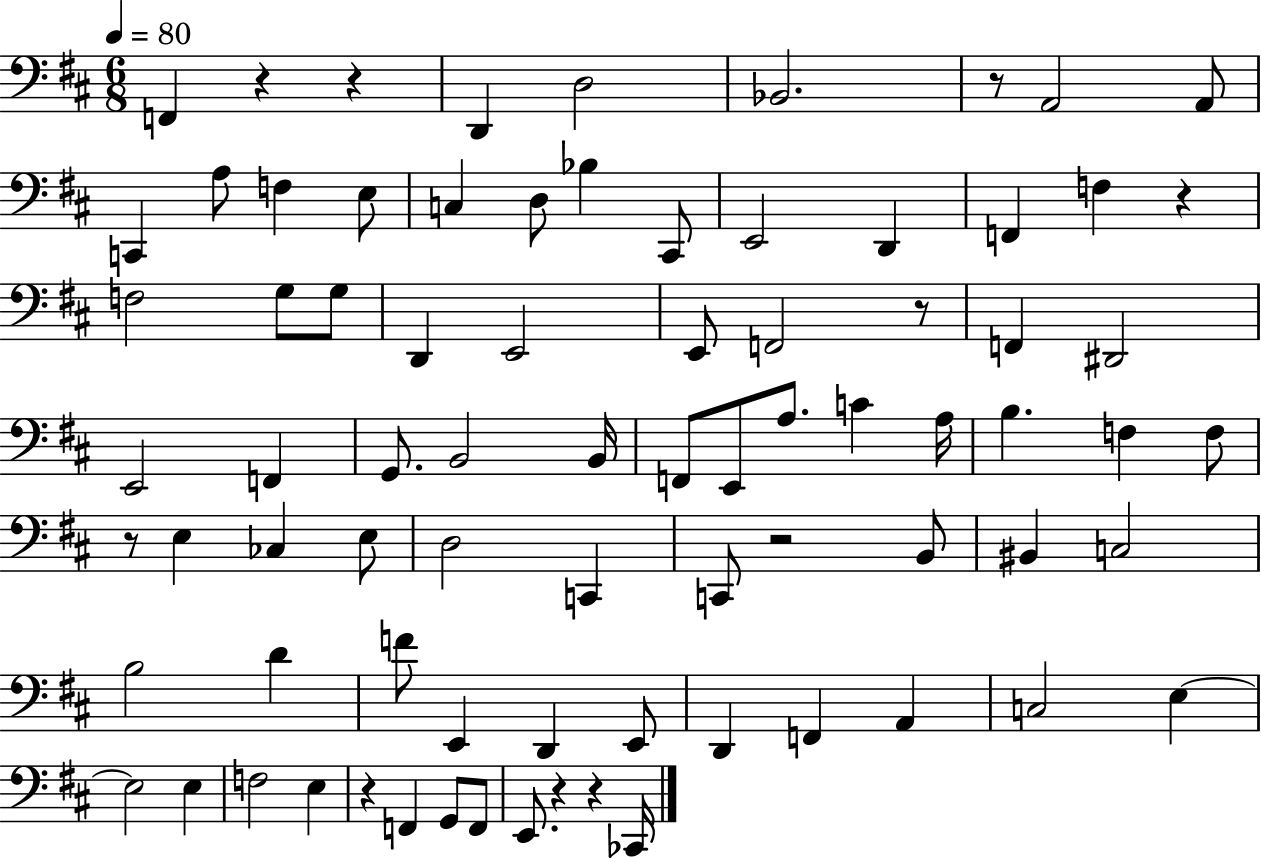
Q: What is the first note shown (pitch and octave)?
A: F2